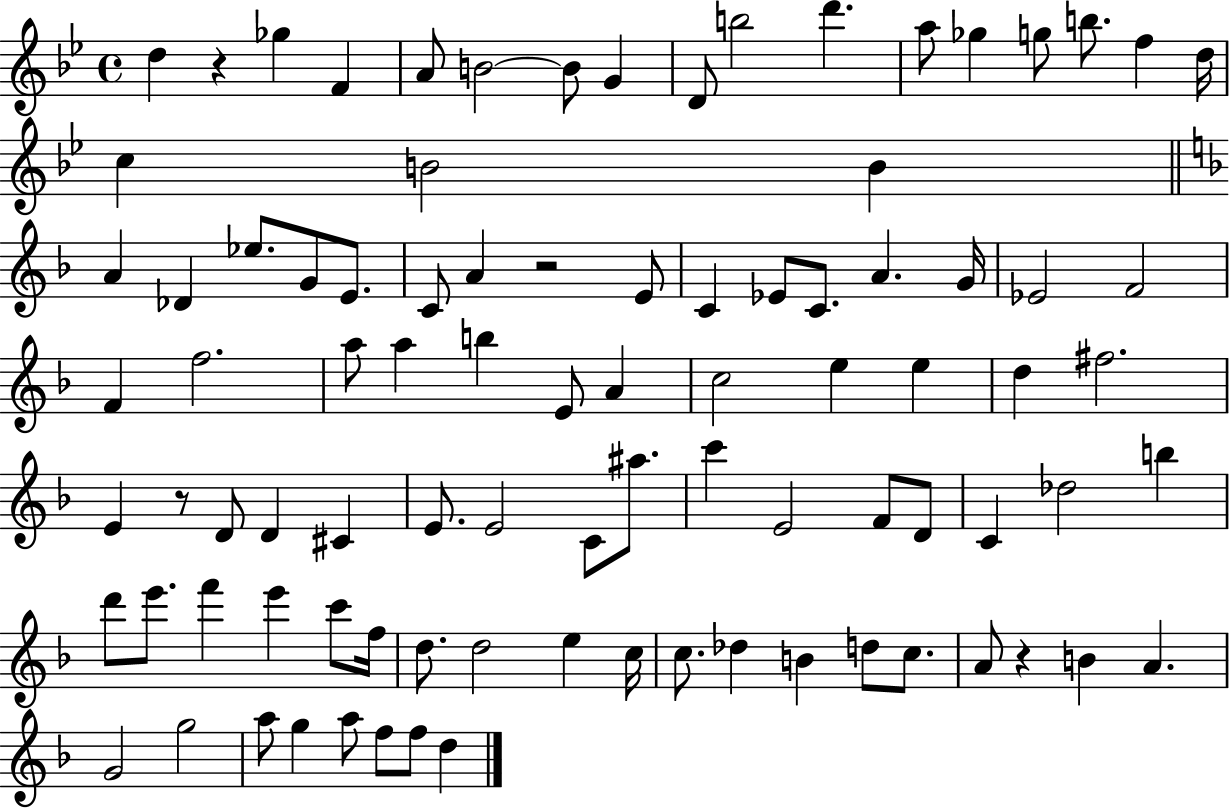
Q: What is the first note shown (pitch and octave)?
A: D5